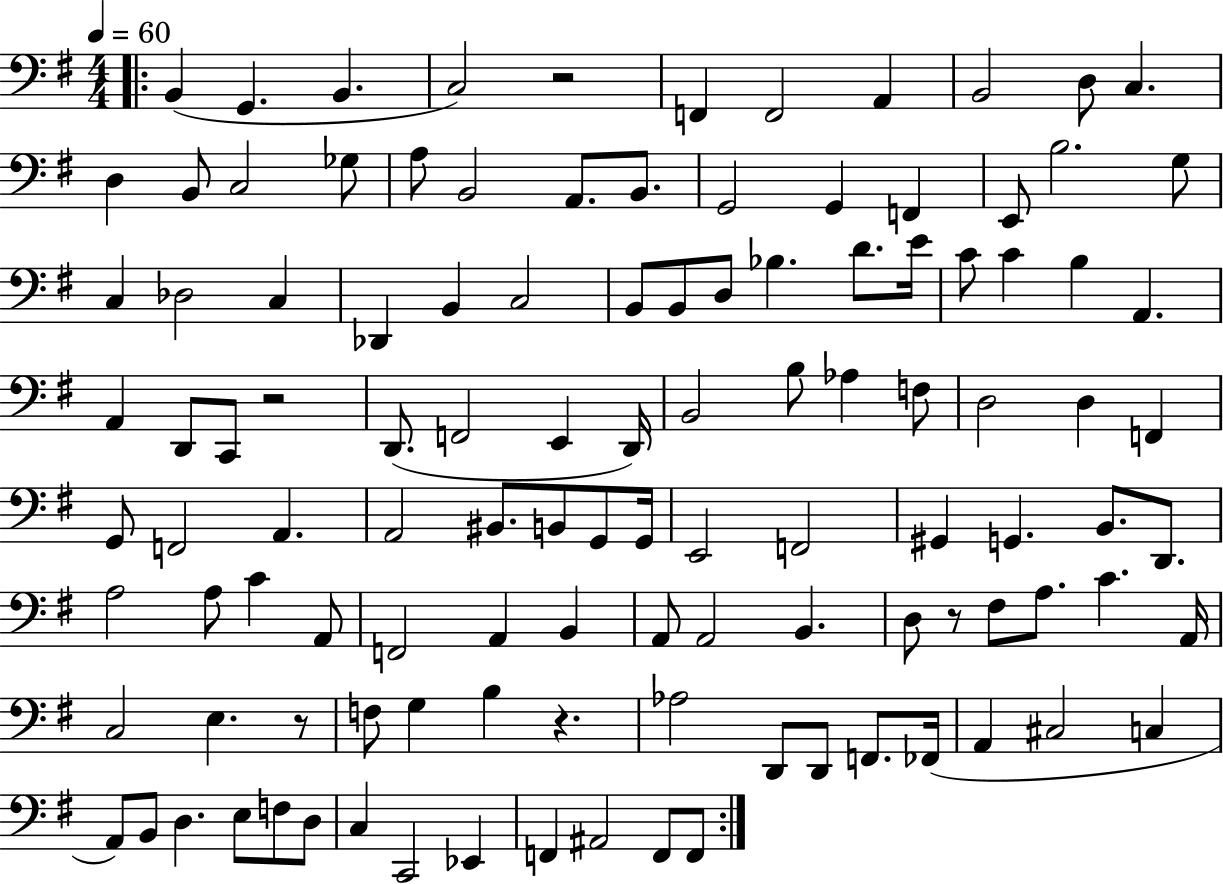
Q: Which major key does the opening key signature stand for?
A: G major